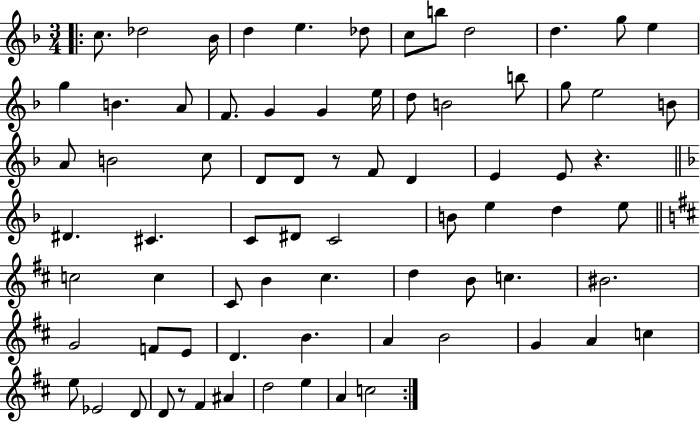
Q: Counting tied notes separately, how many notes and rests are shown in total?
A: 75